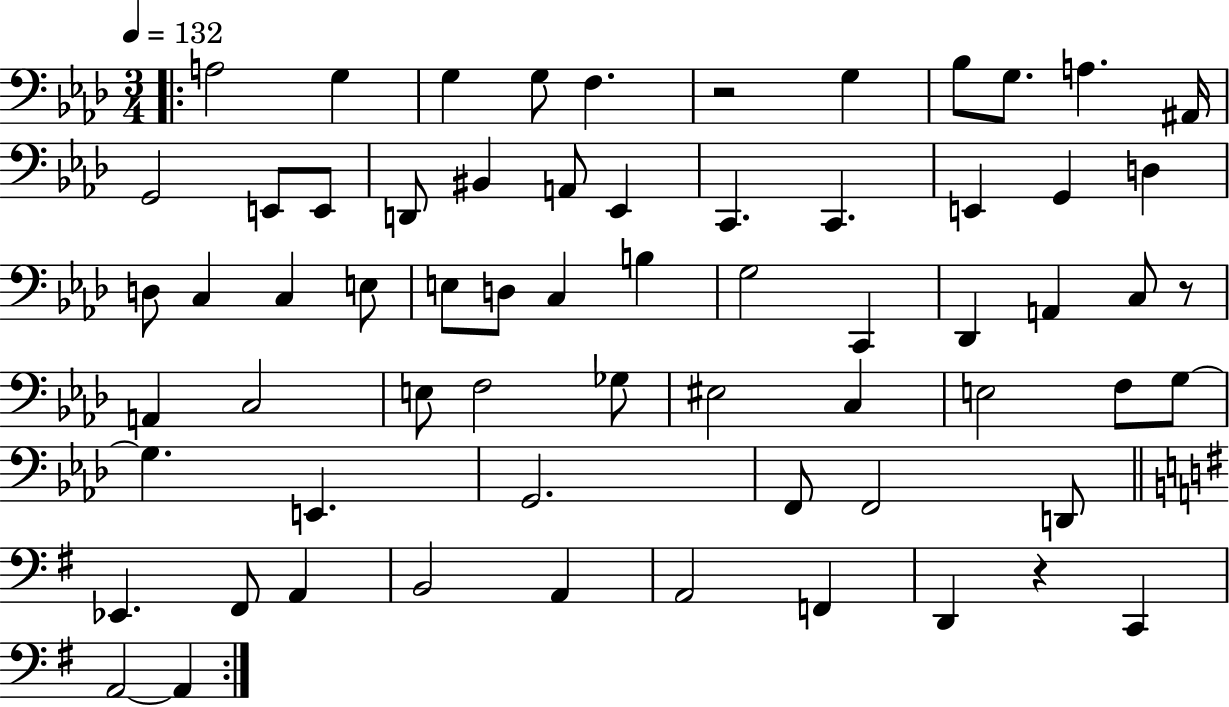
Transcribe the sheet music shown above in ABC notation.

X:1
T:
M:3/4
L:1/8
Q:1/4=132
K:Ab clef=bass
|: =A,4 G,2 | G,2 G, F,3 | z4 G,2 | B, G,3/2 =A,3 ^A,,/2 |
G,,4 =E,, =E,, | =D,, ^B,,2 =A,, E,,2 | C,,3 C,,3 | =E,,2 G,,2 =D,2 |
=D, C,2 C,2 =E, | =E, =D, C,2 =B,2 | G,4 C,,2 | D,,2 =A,,2 C, z |
=A,,2 C,4 | =E, F,4 _G, | ^E,4 C,2 | =E,4 F, G,- |
G,3 =E,,3 | G,,6 | F,, F,,4 =D,, ||
K:G clef=bass
_E,,3 F,, A,,2 | B,,4 A,,2 | A,,4 =F,,2 | D,,2 z2 C,,2 |
A,,4- A,,2 :|